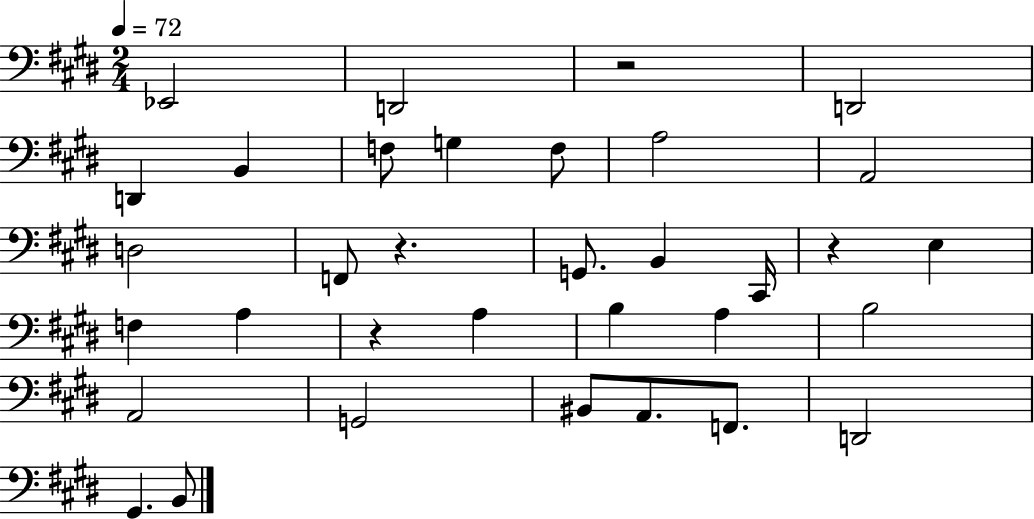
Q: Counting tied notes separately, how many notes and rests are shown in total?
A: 34